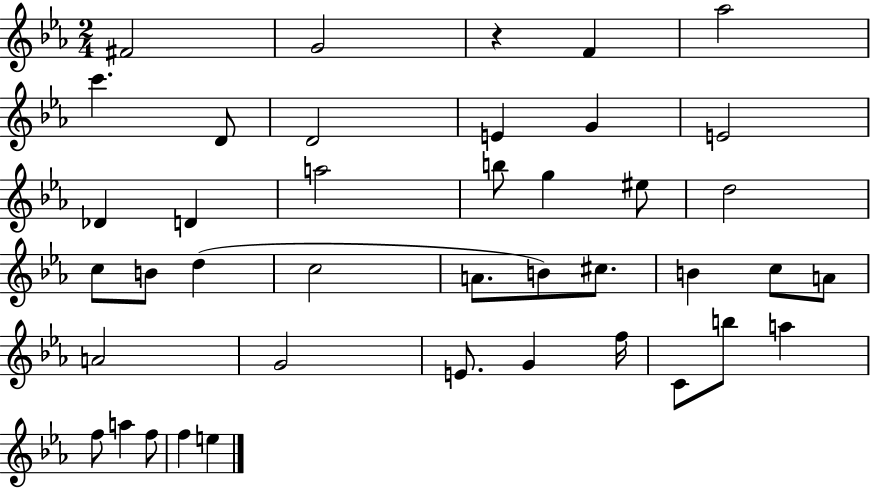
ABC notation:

X:1
T:
M:2/4
L:1/8
K:Eb
^F4 | G4 | z2 F2 | a4 |
c'3 D | D4 | =E2 G2 | =E4 |
_D2 =D2 | =a4 | =b g2 ^e | d4 |
c =B (d2 | c4 | =A3/2 =B) ^c3/2 | =B2 c =A |
=A4 | G4 | =E3/2 G2 f/2 | C =b =a2 |
f =a2 f | f2 =e2 |]